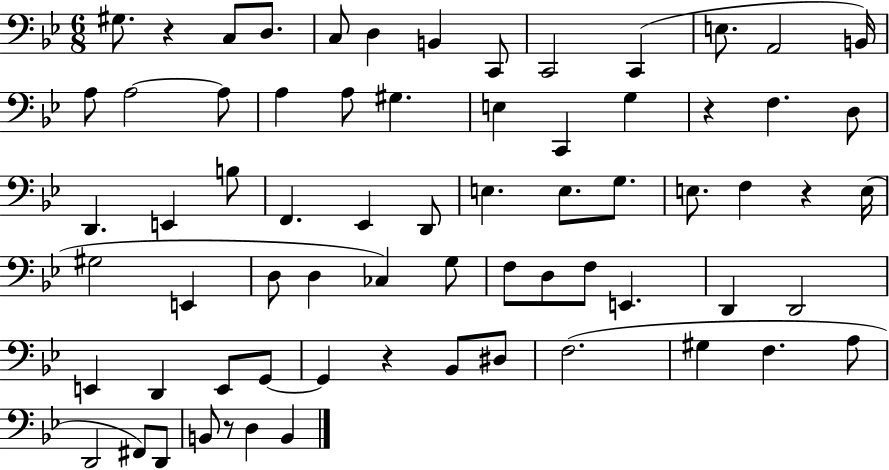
X:1
T:
M:6/8
L:1/8
K:Bb clef=bass
^G,3/2 z2 C, D,3/2 | C, D,2 =B,,2 C,, | C,,4 (C,,2 | =E,3/2 A,,4 =B,,/2) |
A, A,4- A, | A,2 A, ^G,3 | =E,2 C,,2 G,2 | z2 F,3 D, |
D,,3 =E,,2 =B, | F,,3 E,,2 D,, | =E,3 =E,3/2 G,3/2 | =E,3/2 F,2 z2 (=E,/2 |
^G,4 =E,,2 | D, D,2 _C,2) G, | F, D, F, =E,,3 | D,,2 D,,4 |
=E,,2 D,,2 =E,, G,,- | G,,2 z2 B,, ^D, | (F,6 | ^G,2 F,3 A, |
D,,4 ^F,,) D,, | =B,, z D,2 =B,,2 |]